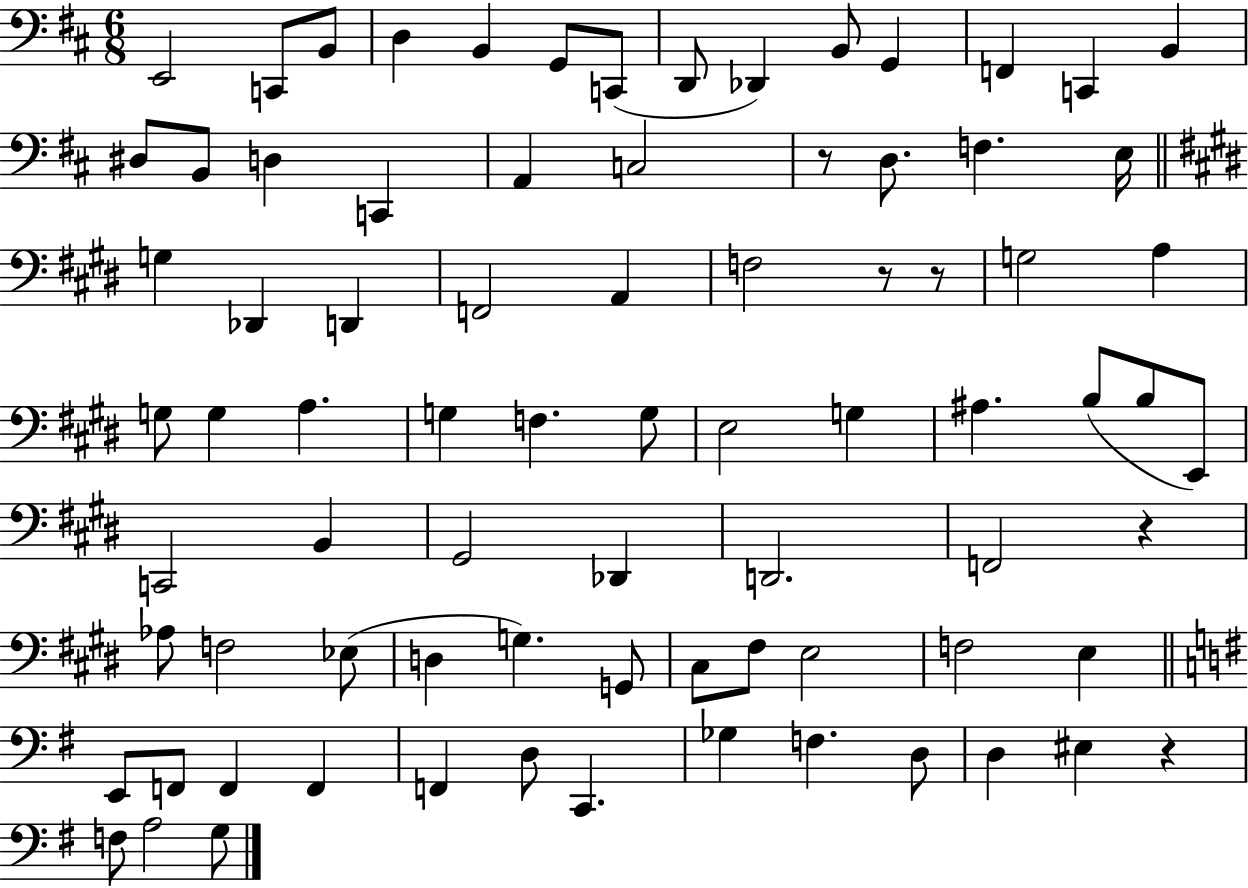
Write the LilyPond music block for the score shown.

{
  \clef bass
  \numericTimeSignature
  \time 6/8
  \key d \major
  e,2 c,8 b,8 | d4 b,4 g,8 c,8( | d,8 des,4) b,8 g,4 | f,4 c,4 b,4 | \break dis8 b,8 d4 c,4 | a,4 c2 | r8 d8. f4. e16 | \bar "||" \break \key e \major g4 des,4 d,4 | f,2 a,4 | f2 r8 r8 | g2 a4 | \break g8 g4 a4. | g4 f4. g8 | e2 g4 | ais4. b8( b8 e,8) | \break c,2 b,4 | gis,2 des,4 | d,2. | f,2 r4 | \break aes8 f2 ees8( | d4 g4.) g,8 | cis8 fis8 e2 | f2 e4 | \break \bar "||" \break \key g \major e,8 f,8 f,4 f,4 | f,4 d8 c,4. | ges4 f4. d8 | d4 eis4 r4 | \break f8 a2 g8 | \bar "|."
}